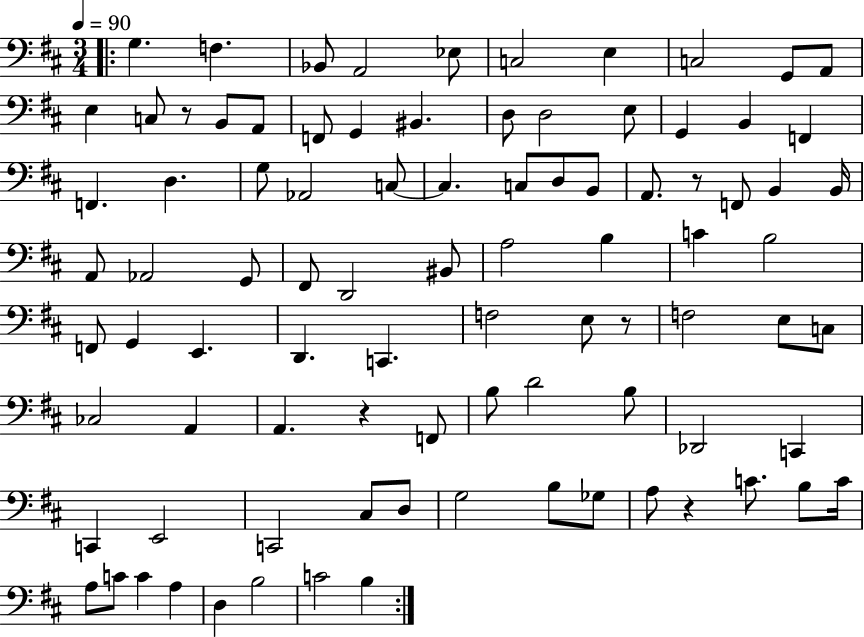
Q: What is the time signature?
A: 3/4